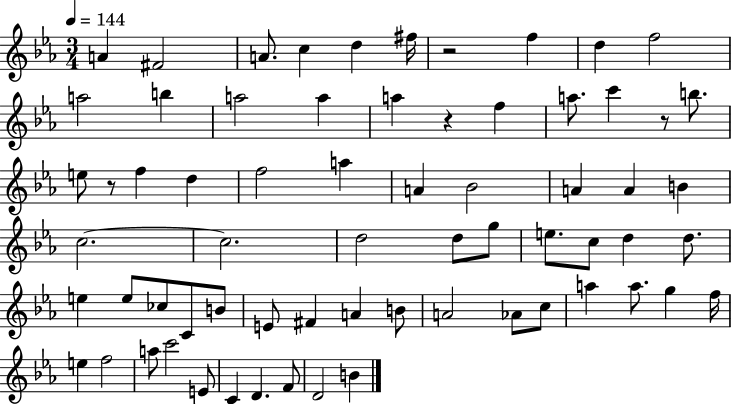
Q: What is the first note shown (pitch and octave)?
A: A4